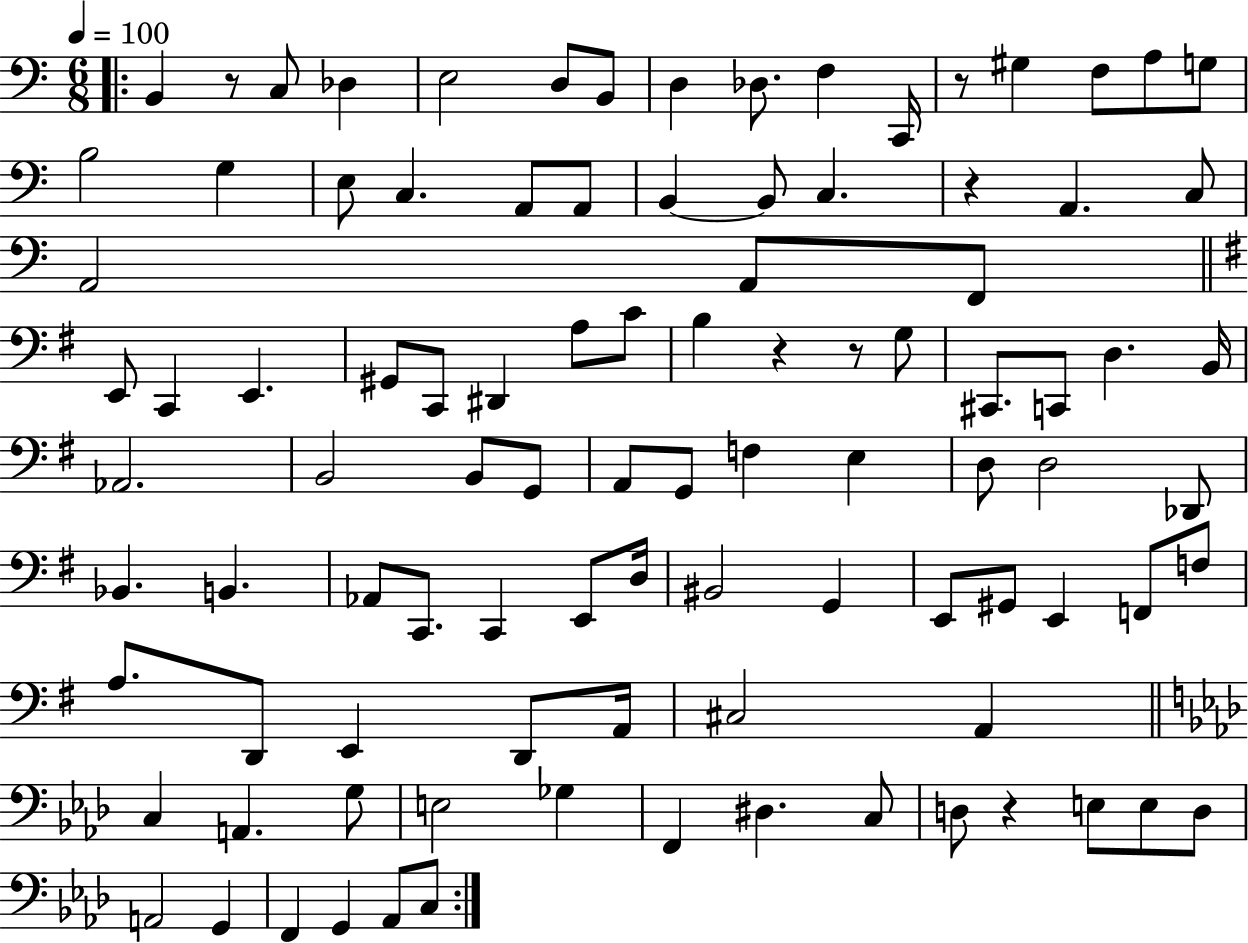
X:1
T:
M:6/8
L:1/8
Q:1/4=100
K:C clef=bass
|: B,,2 z C, _D,2 | E,4 D, B,, | D,2 _D,3/2 F,2 C,,/2 | z ^G,2 F, A, =G, |
B,4 G,2 | E, C,3 A,, A,, | B,,2- B,, C,3 | z2 A,,3 C, |
A,,4 A,, F,, ||
K:Em clef=bass
E,, C,,2 E,,3 | ^G,, C,, ^D,,2 A, C | B,2 z2 z G, | ^C,,3/2 =C,, D,3 B,,/2 |
_A,,6 | B,,4 B,, G,, | A,, G,, =F,2 E,2 | D, D,4 _D,, |
_B,,3 =B,,3 | _A,, C,,3/2 C,,2 E,, D,/2 | ^B,,4 G,,2 | E,, ^G,, E,,2 =F,, =F, |
A,3/2 D,, E,,2 D,, A,,/2 | ^C,4 A,,2 ||
K:Ab clef=bass
C,2 =A,,3 G, | =E,4 _G,2 | F,,2 ^D,3 C, | =D, z2 =E, =E, =D, |
=A,,4 G,,2 | F,,2 G,,2 A,, C, :|